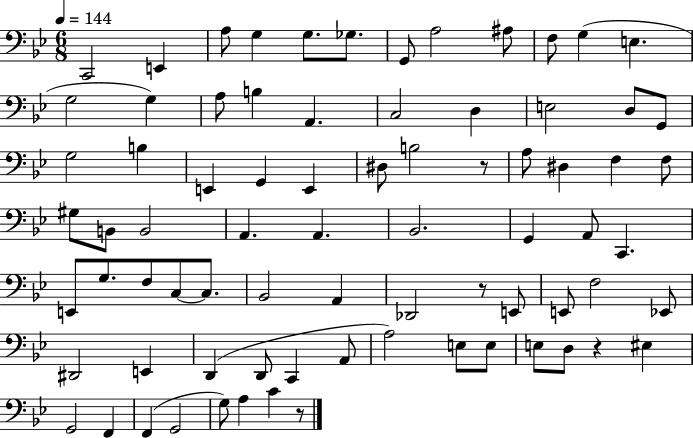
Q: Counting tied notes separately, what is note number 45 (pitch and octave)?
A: F3